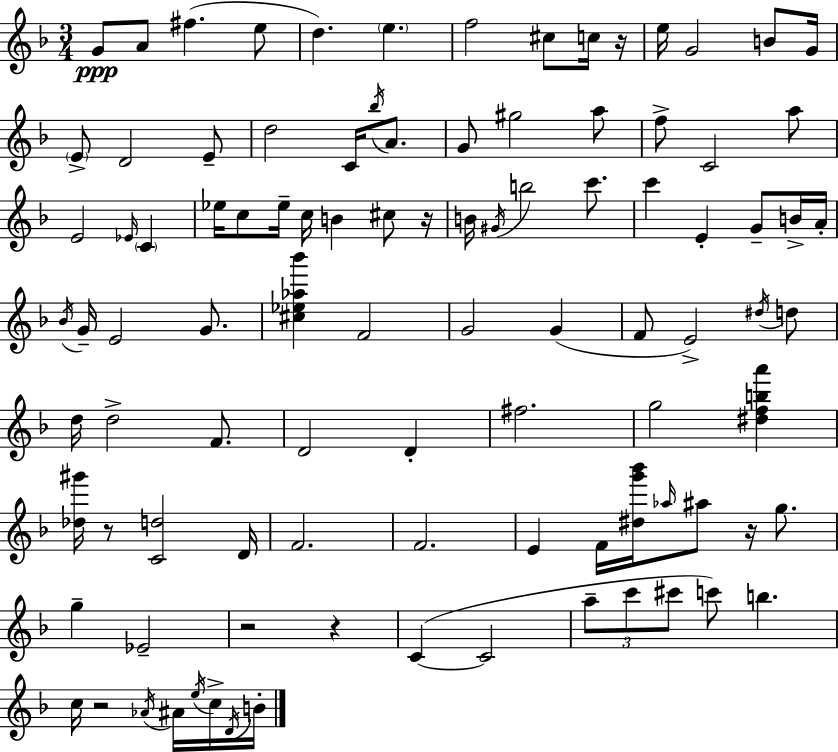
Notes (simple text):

G4/e A4/e F#5/q. E5/e D5/q. E5/q. F5/h C#5/e C5/s R/s E5/s G4/h B4/e G4/s E4/e D4/h E4/e D5/h C4/s {Bb5/s} A4/e. G4/e G#5/h A5/e F5/e C4/h A5/e E4/h {Eb4/s} C4/q Eb5/s C5/e Eb5/s C5/s B4/q C#5/e R/s B4/s {G#4/s} B5/h C6/e. C6/q E4/q G4/e B4/s A4/s {Bb4/s} G4/s E4/h G4/e. [C#5,Eb5,Ab5,Bb6]/q F4/h G4/h G4/q F4/e E4/h {D#5/s} D5/e D5/s D5/h F4/e. D4/h D4/q F#5/h. G5/h [D#5,F5,B5,A6]/q [Db5,G#6]/s R/e [C4,D5]/h D4/s F4/h. F4/h. E4/q F4/s [D#5,G6,Bb6]/s {Ab5/s} A#5/e R/s G5/e. G5/q Eb4/h R/h R/q C4/q C4/h 3(A5/e C6/e C#6/e) C6/e B5/q. C5/s R/h {Ab4/s} A#4/s {E5/s} C5/s {D4/s} B4/s